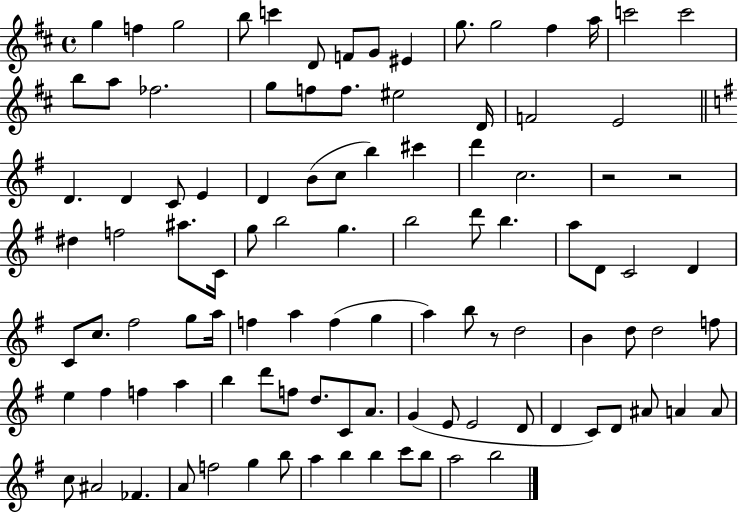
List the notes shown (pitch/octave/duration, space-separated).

G5/q F5/q G5/h B5/e C6/q D4/e F4/e G4/e E#4/q G5/e. G5/h F#5/q A5/s C6/h C6/h B5/e A5/e Fb5/h. G5/e F5/e F5/e. E#5/h D4/s F4/h E4/h D4/q. D4/q C4/e E4/q D4/q B4/e C5/e B5/q C#6/q D6/q C5/h. R/h R/h D#5/q F5/h A#5/e. C4/s G5/e B5/h G5/q. B5/h D6/e B5/q. A5/e D4/e C4/h D4/q C4/e C5/e. F#5/h G5/e A5/s F5/q A5/q F5/q G5/q A5/q B5/e R/e D5/h B4/q D5/e D5/h F5/e E5/q F#5/q F5/q A5/q B5/q D6/e F5/e D5/e. C4/e A4/e. G4/q E4/e E4/h D4/e D4/q C4/e D4/e A#4/e A4/q A4/e C5/e A#4/h Fb4/q. A4/e F5/h G5/q B5/e A5/q B5/q B5/q C6/e B5/e A5/h B5/h